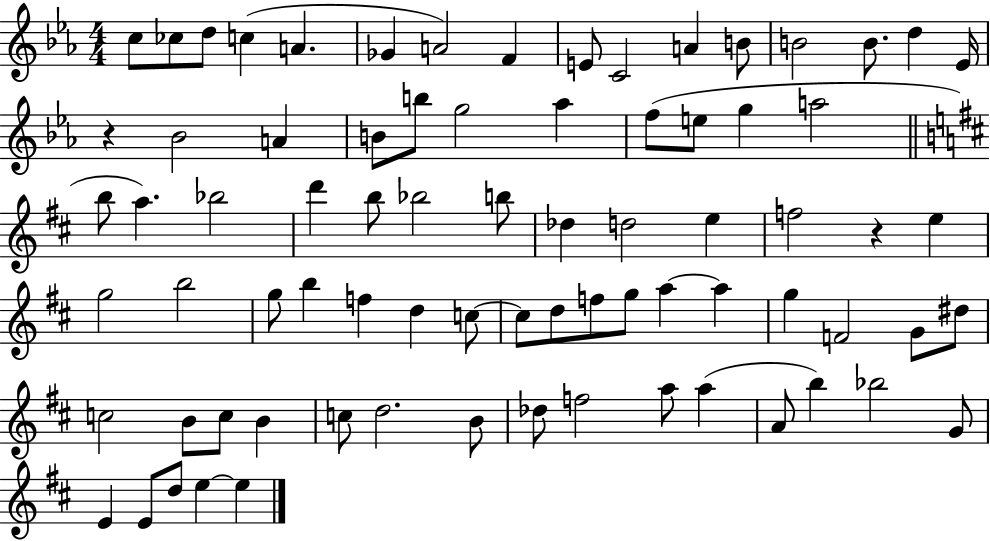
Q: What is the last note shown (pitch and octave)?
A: E5